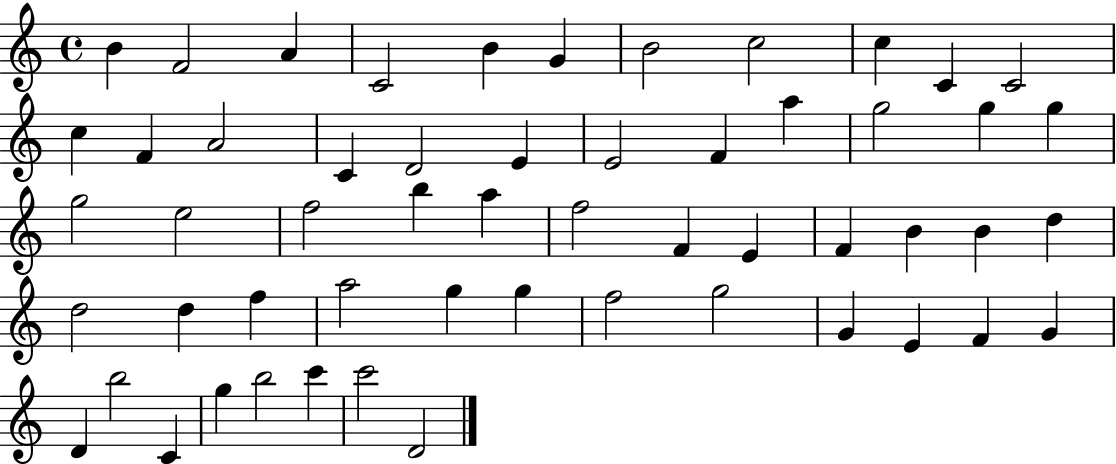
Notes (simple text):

B4/q F4/h A4/q C4/h B4/q G4/q B4/h C5/h C5/q C4/q C4/h C5/q F4/q A4/h C4/q D4/h E4/q E4/h F4/q A5/q G5/h G5/q G5/q G5/h E5/h F5/h B5/q A5/q F5/h F4/q E4/q F4/q B4/q B4/q D5/q D5/h D5/q F5/q A5/h G5/q G5/q F5/h G5/h G4/q E4/q F4/q G4/q D4/q B5/h C4/q G5/q B5/h C6/q C6/h D4/h